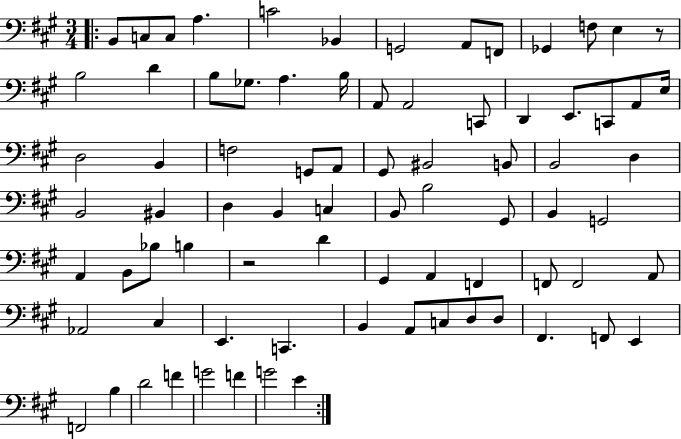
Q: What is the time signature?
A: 3/4